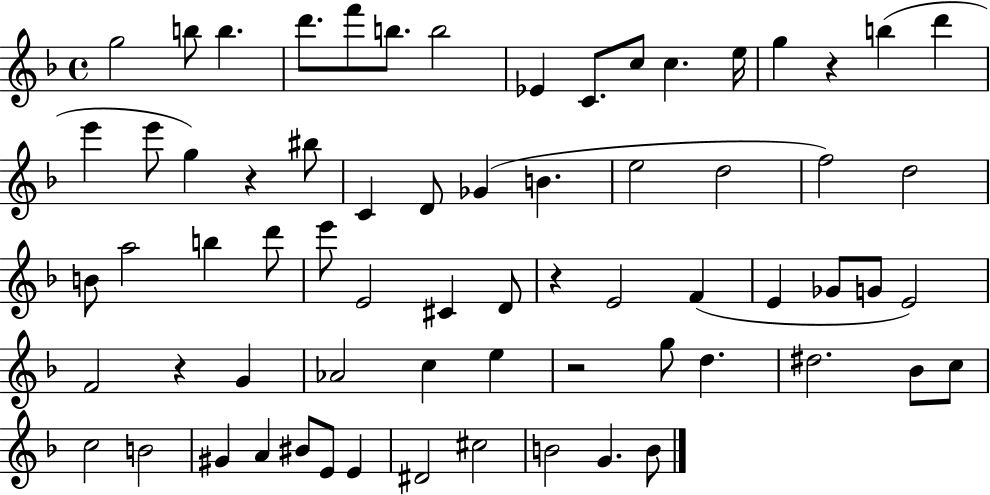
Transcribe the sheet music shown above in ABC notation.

X:1
T:
M:C
L:1/8
K:F
g4 =b =b3 | d'3/2 f' =b3/2 =b4 | _E2 C3/2 c c3 =e/2 | g2 z2 (=b2 d'2 |
e'2 e' g2) z2 ^b | C2 D (_G2 =B3 | e4 d4 | f4) d4 |
=B a4 =b2 d' | e' E4 ^C2 D | z2 E4 (F2 | E2 _G =G E4) |
F4 z2 G2 | _A4 c2 e2 | z4 g d3 | ^d6 B c |
c4 =B4 | ^G2 A2 ^B E E2 | ^D4 ^c4 | =B4 G3 =B |]